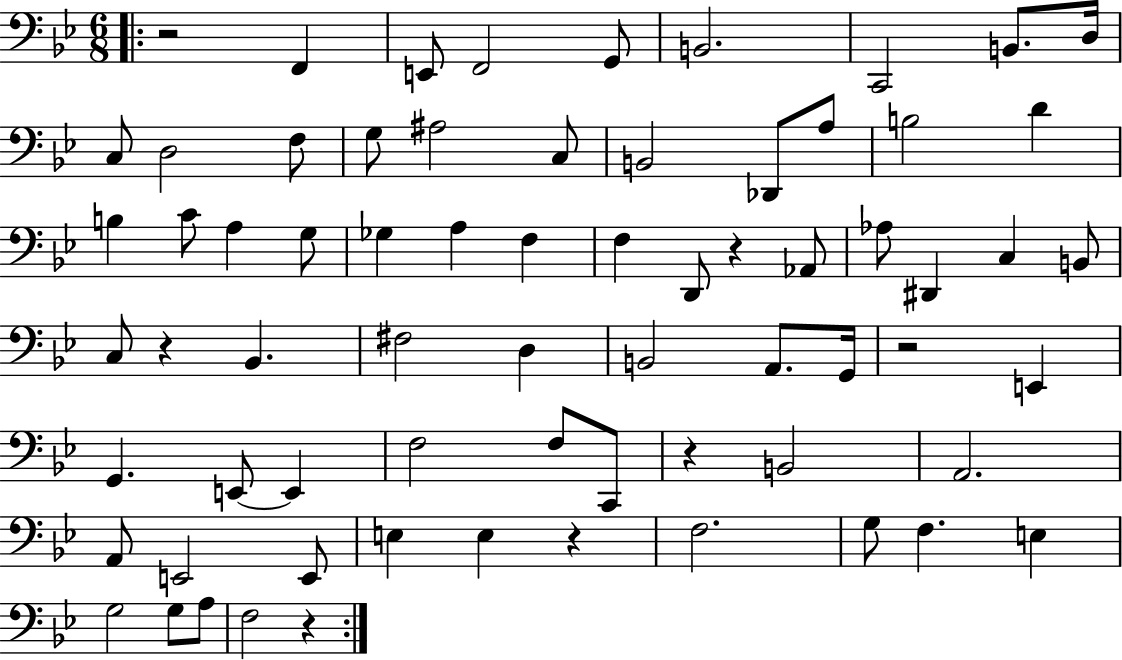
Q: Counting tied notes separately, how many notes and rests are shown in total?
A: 69